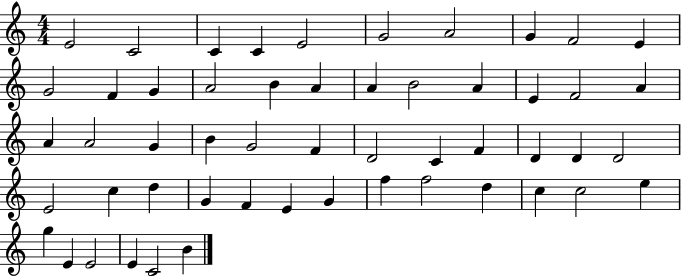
E4/h C4/h C4/q C4/q E4/h G4/h A4/h G4/q F4/h E4/q G4/h F4/q G4/q A4/h B4/q A4/q A4/q B4/h A4/q E4/q F4/h A4/q A4/q A4/h G4/q B4/q G4/h F4/q D4/h C4/q F4/q D4/q D4/q D4/h E4/h C5/q D5/q G4/q F4/q E4/q G4/q F5/q F5/h D5/q C5/q C5/h E5/q G5/q E4/q E4/h E4/q C4/h B4/q